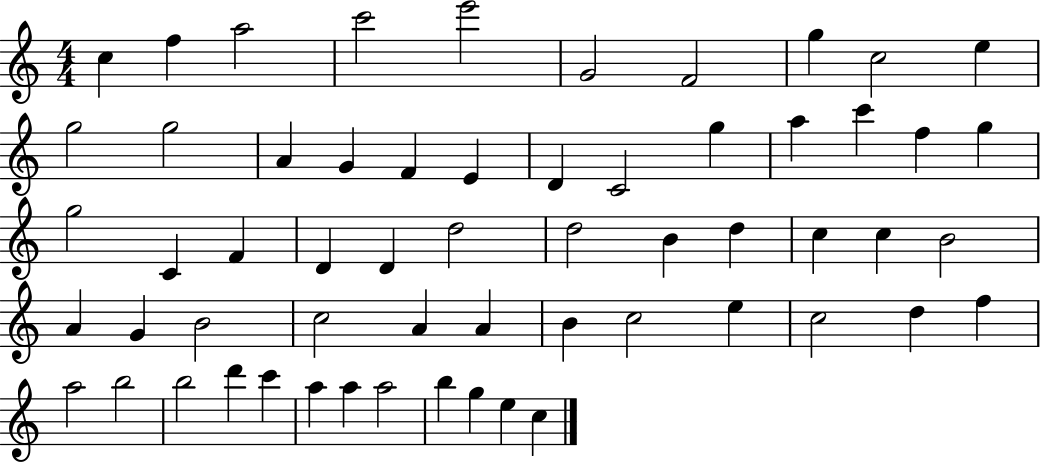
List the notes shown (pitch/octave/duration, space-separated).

C5/q F5/q A5/h C6/h E6/h G4/h F4/h G5/q C5/h E5/q G5/h G5/h A4/q G4/q F4/q E4/q D4/q C4/h G5/q A5/q C6/q F5/q G5/q G5/h C4/q F4/q D4/q D4/q D5/h D5/h B4/q D5/q C5/q C5/q B4/h A4/q G4/q B4/h C5/h A4/q A4/q B4/q C5/h E5/q C5/h D5/q F5/q A5/h B5/h B5/h D6/q C6/q A5/q A5/q A5/h B5/q G5/q E5/q C5/q